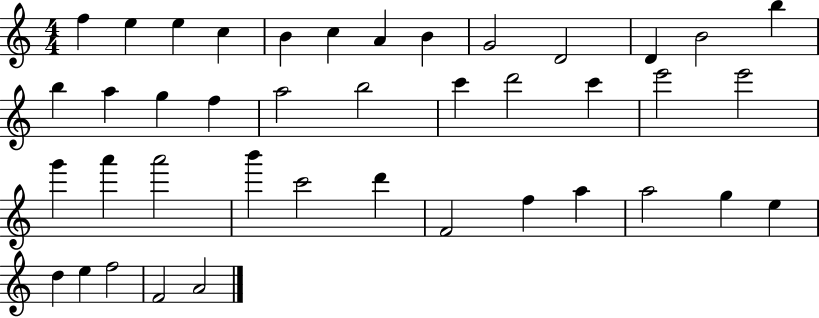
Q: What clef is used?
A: treble